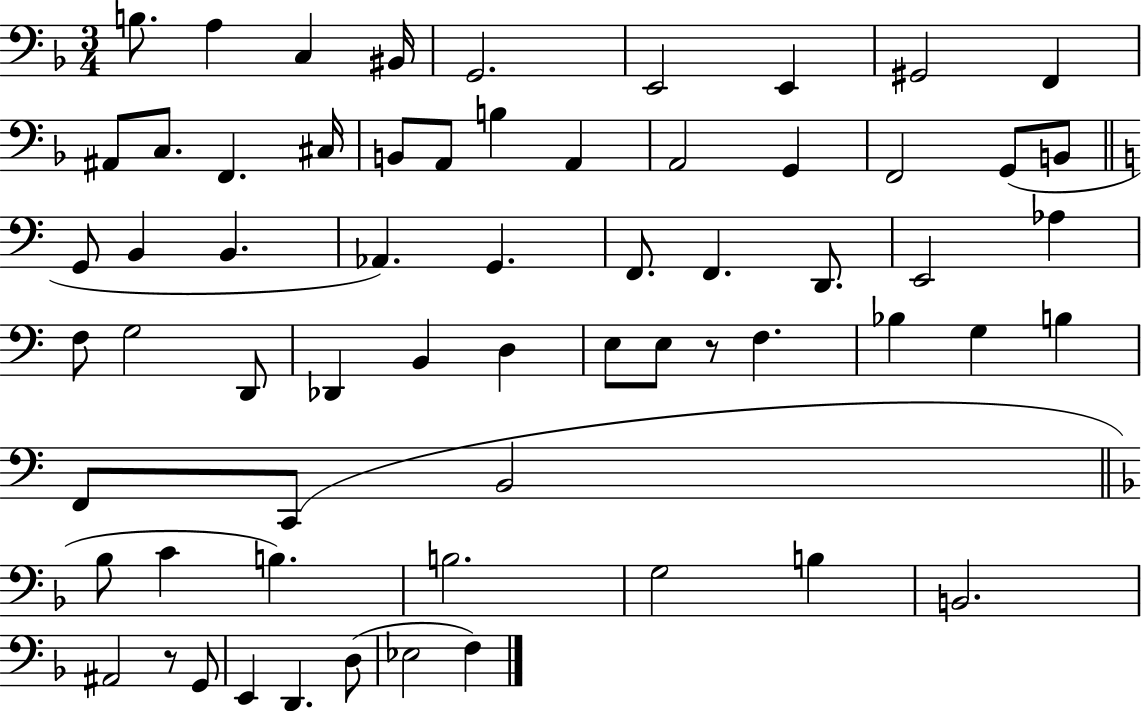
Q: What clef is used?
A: bass